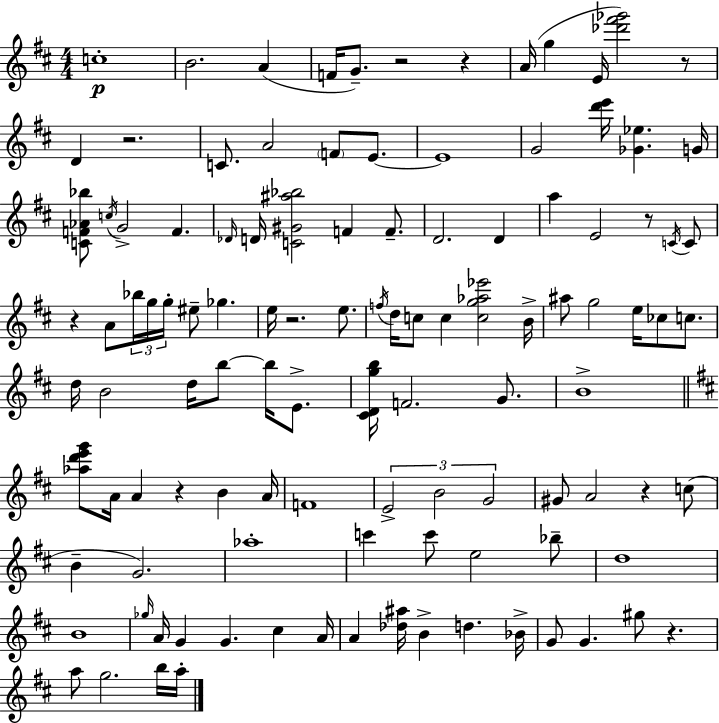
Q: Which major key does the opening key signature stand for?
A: D major